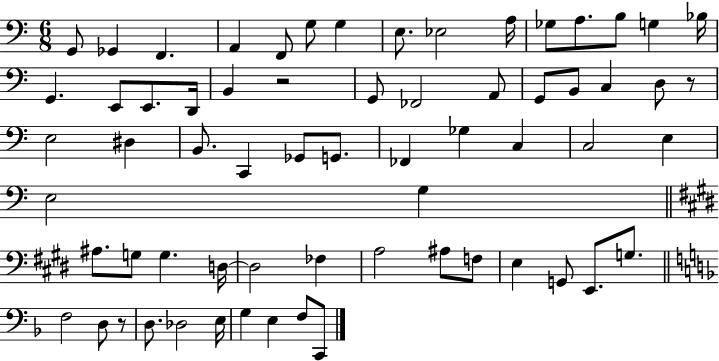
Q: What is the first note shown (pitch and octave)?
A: G2